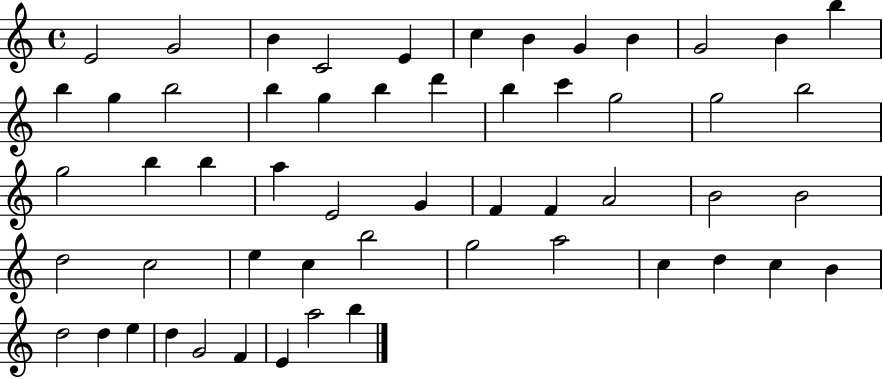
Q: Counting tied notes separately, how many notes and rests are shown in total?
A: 55